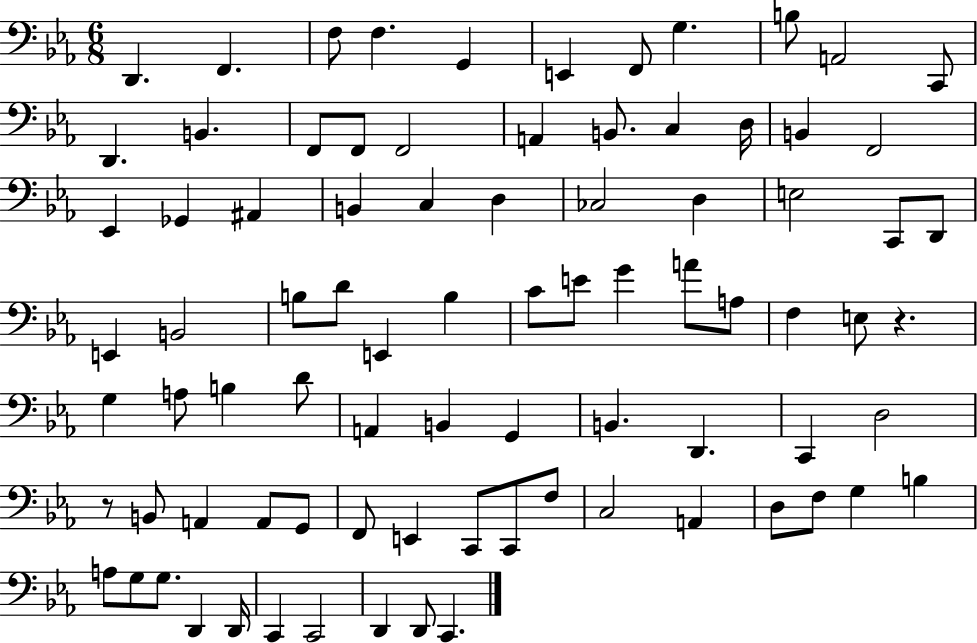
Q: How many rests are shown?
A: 2